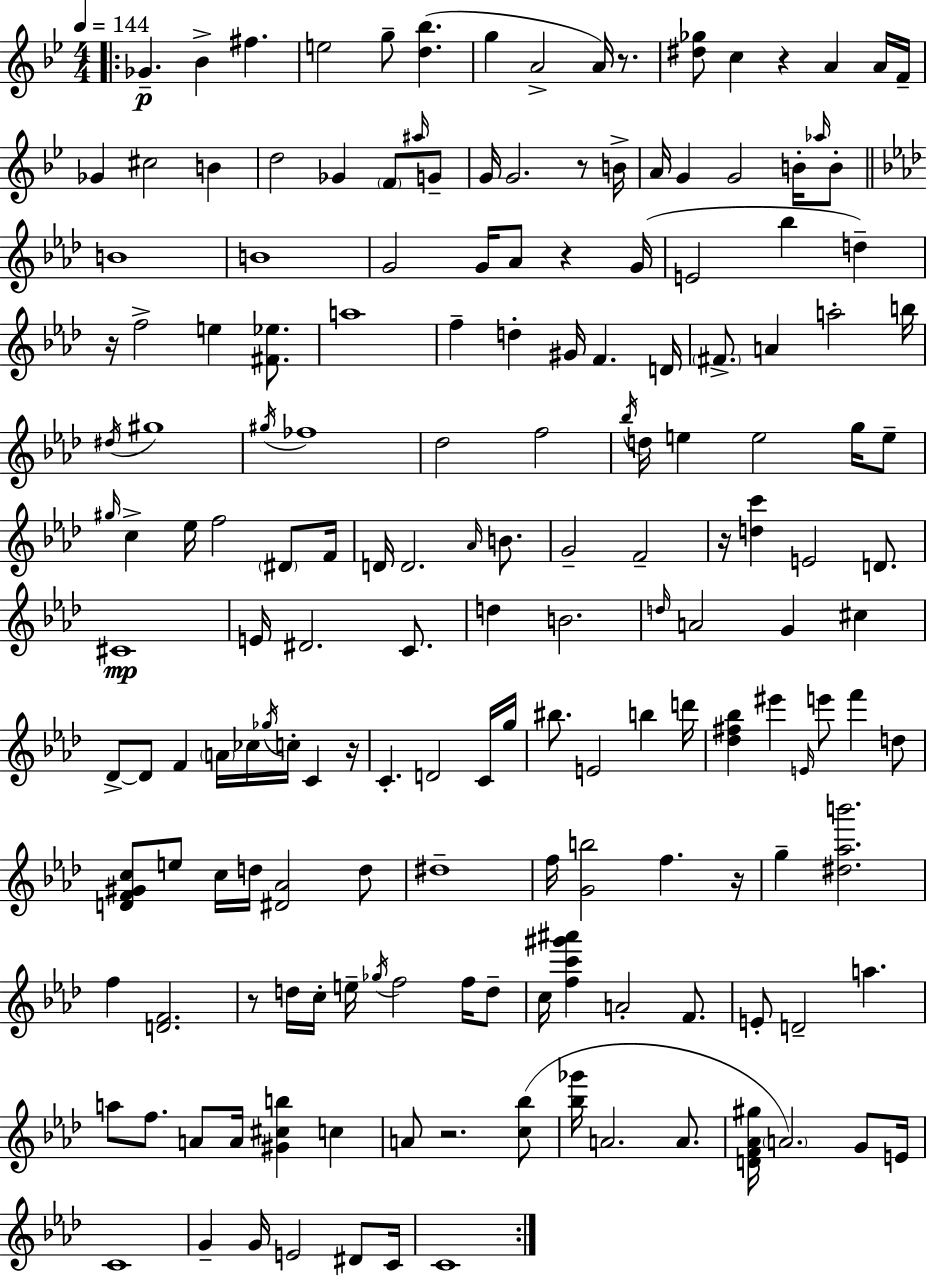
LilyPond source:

{
  \clef treble
  \numericTimeSignature
  \time 4/4
  \key g \minor
  \tempo 4 = 144
  \repeat volta 2 { \bar ".|:" ges'4.--\p bes'4-> fis''4. | e''2 g''8-- <d'' bes''>4.( | g''4 a'2-> a'16) r8. | <dis'' ges''>8 c''4 r4 a'4 a'16 f'16-- | \break ges'4 cis''2 b'4 | d''2 ges'4 \parenthesize f'8 \grace { ais''16 } g'8-- | g'16 g'2. r8 b'16-> | a'16 g'4 g'2 b'16-. \grace { aes''16 } b'8-. | \break \bar "||" \break \key f \minor b'1 | b'1 | g'2 g'16 aes'8 r4 g'16( | e'2 bes''4 d''4--) | \break r16 f''2-> e''4 <fis' ees''>8. | a''1 | f''4-- d''4-. gis'16 f'4. d'16 | \parenthesize fis'8.-> a'4 a''2-. b''16 | \break \acciaccatura { dis''16 } gis''1 | \acciaccatura { gis''16 } fes''1 | des''2 f''2 | \acciaccatura { bes''16 } d''16 e''4 e''2 g''16 e''8-- | \break \grace { gis''16 } c''4-> ees''16 f''2 \parenthesize dis'8 f'16 | d'16 d'2. \grace { aes'16 } b'8. | g'2-- f'2-- | r16 <d'' c'''>4 e'2 d'8. | \break cis'1\mp | e'16 dis'2. c'8. | d''4 b'2. | \grace { d''16 } a'2 g'4 cis''4 | \break des'8->~ des'8 f'4 \parenthesize a'16 ces''16 \acciaccatura { ges''16 } c''16-. c'4 r16 | c'4.-. d'2 c'16 g''16 | bis''8. e'2 b''4 d'''16 | <des'' fis'' bes''>4 eis'''4 \grace { e'16 } e'''8 f'''4 d''8 | \break <d' f' gis' c''>8 e''8 c''16 d''16 <dis' aes'>2 d''8 | dis''1-- | f''16 <g' b''>2 f''4. r16 | g''4-- <dis'' aes'' b'''>2. | \break f''4 <d' f'>2. | r8 d''16 c''16-. e''16-- \acciaccatura { ges''16 } f''2 f''16 d''8-- | c''16 <f'' c''' gis''' ais'''>4 a'2-. f'8. | e'8-. d'2-- a''4. | \break a''8 f''8. a'8 a'16 <gis' cis'' b''>4 c''4 | a'8 r2. <c'' bes''>8( | <bes'' ges'''>16 a'2. a'8. | <d' f' aes' gis''>16 \parenthesize a'2.) g'8 e'16 | \break c'1 | g'4-- g'16 e'2 dis'8 c'16 | c'1 | }
}